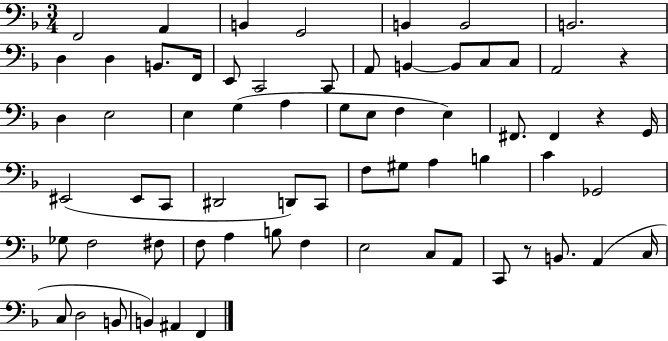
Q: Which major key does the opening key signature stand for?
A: F major